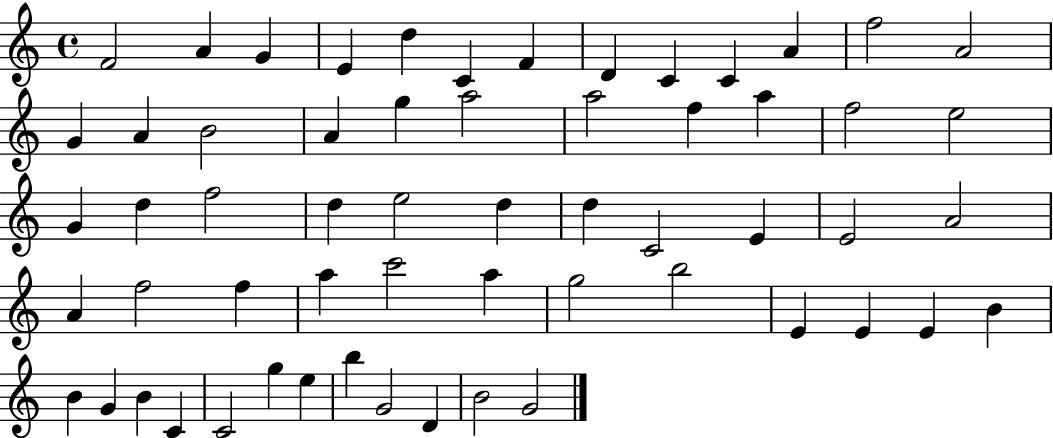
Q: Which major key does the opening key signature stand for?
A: C major